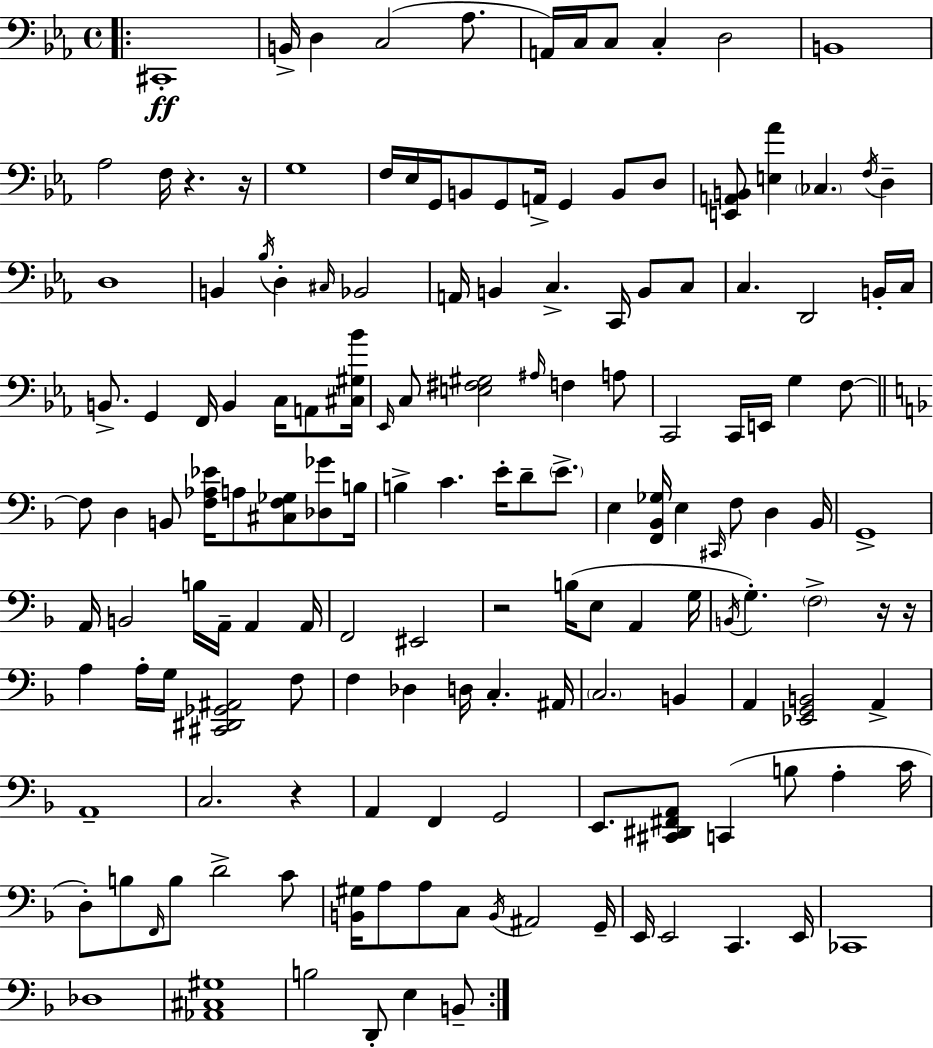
C#2/w B2/s D3/q C3/h Ab3/e. A2/s C3/s C3/e C3/q D3/h B2/w Ab3/h F3/s R/q. R/s G3/w F3/s Eb3/s G2/s B2/e G2/e A2/s G2/q B2/e D3/e [E2,A2,B2]/e [E3,Ab4]/q Cb3/q. {F3/s} D3/q D3/w B2/q {Bb3/s} D3/q {C#3/s} Bb2/h A2/s B2/q C3/q. C2/s B2/e C3/e C3/q. D2/h B2/s C3/s B2/e. G2/q F2/s B2/q C3/s A2/e [C#3,G#3,Bb4]/s {Eb2/s} C3/e [E3,F#3,G#3]/h {A#3/s} F3/q A3/e C2/h C2/s E2/s G3/q F3/e F3/e D3/q B2/e [F3,Ab3,Eb4]/s A3/e [C#3,F3,Gb3]/e [Db3,Gb4]/e B3/s B3/q C4/q. E4/s D4/e E4/e. E3/q [F2,Bb2,Gb3]/s E3/q {C#2/s} F3/e D3/q Bb2/s G2/w A2/s B2/h B3/s A2/s A2/q A2/s F2/h E#2/h R/h B3/s E3/e A2/q G3/s {B2/s} G3/q. F3/h R/s R/s A3/q A3/s G3/s [C#2,D#2,Gb2,A#2]/h F3/e F3/q Db3/q D3/s C3/q. A#2/s C3/h. B2/q A2/q [Eb2,G2,B2]/h A2/q A2/w C3/h. R/q A2/q F2/q G2/h E2/e. [C#2,D#2,F#2,A2]/e C2/q B3/e A3/q C4/s D3/e B3/e {F2/s} B3/e D4/h C4/e [B2,G#3]/s A3/e A3/e C3/e {B2/s} A#2/h G2/s E2/s E2/h C2/q. E2/s Cb2/w Db3/w [Ab2,C#3,G#3]/w B3/h D2/e E3/q B2/e